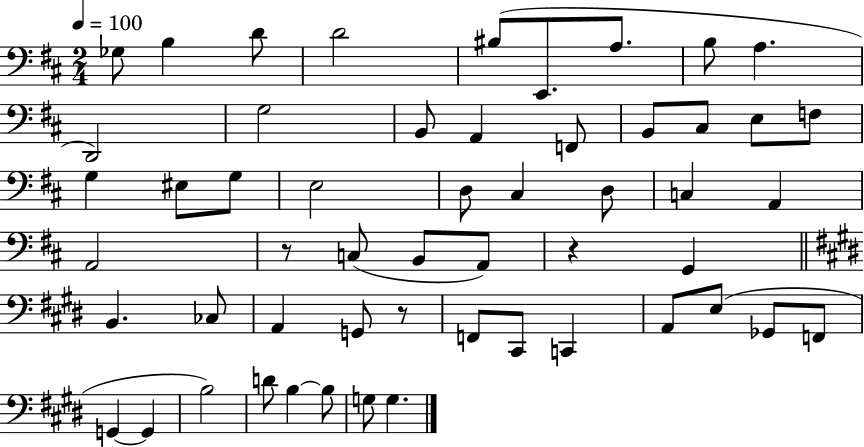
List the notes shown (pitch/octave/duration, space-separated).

Gb3/e B3/q D4/e D4/h B#3/e E2/e. A3/e. B3/e A3/q. D2/h G3/h B2/e A2/q F2/e B2/e C#3/e E3/e F3/e G3/q E#3/e G3/e E3/h D3/e C#3/q D3/e C3/q A2/q A2/h R/e C3/e B2/e A2/e R/q G2/q B2/q. Cb3/e A2/q G2/e R/e F2/e C#2/e C2/q A2/e E3/e Gb2/e F2/e G2/q G2/q B3/h D4/e B3/q B3/e G3/e G3/q.